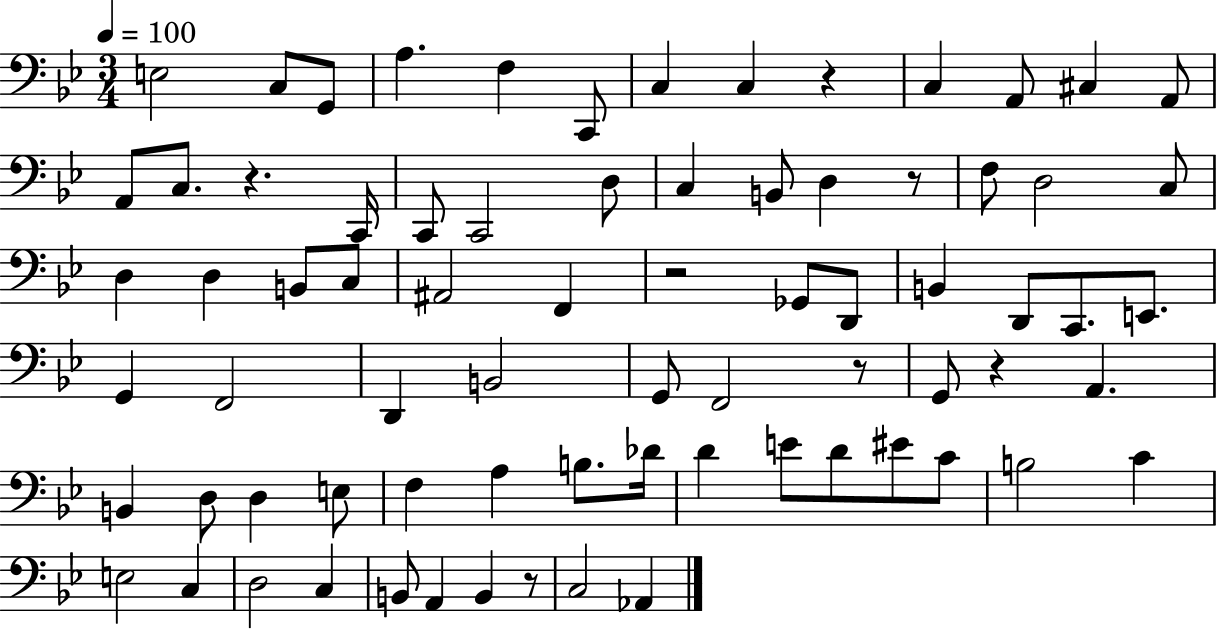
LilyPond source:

{
  \clef bass
  \numericTimeSignature
  \time 3/4
  \key bes \major
  \tempo 4 = 100
  e2 c8 g,8 | a4. f4 c,8 | c4 c4 r4 | c4 a,8 cis4 a,8 | \break a,8 c8. r4. c,16 | c,8 c,2 d8 | c4 b,8 d4 r8 | f8 d2 c8 | \break d4 d4 b,8 c8 | ais,2 f,4 | r2 ges,8 d,8 | b,4 d,8 c,8. e,8. | \break g,4 f,2 | d,4 b,2 | g,8 f,2 r8 | g,8 r4 a,4. | \break b,4 d8 d4 e8 | f4 a4 b8. des'16 | d'4 e'8 d'8 eis'8 c'8 | b2 c'4 | \break e2 c4 | d2 c4 | b,8 a,4 b,4 r8 | c2 aes,4 | \break \bar "|."
}